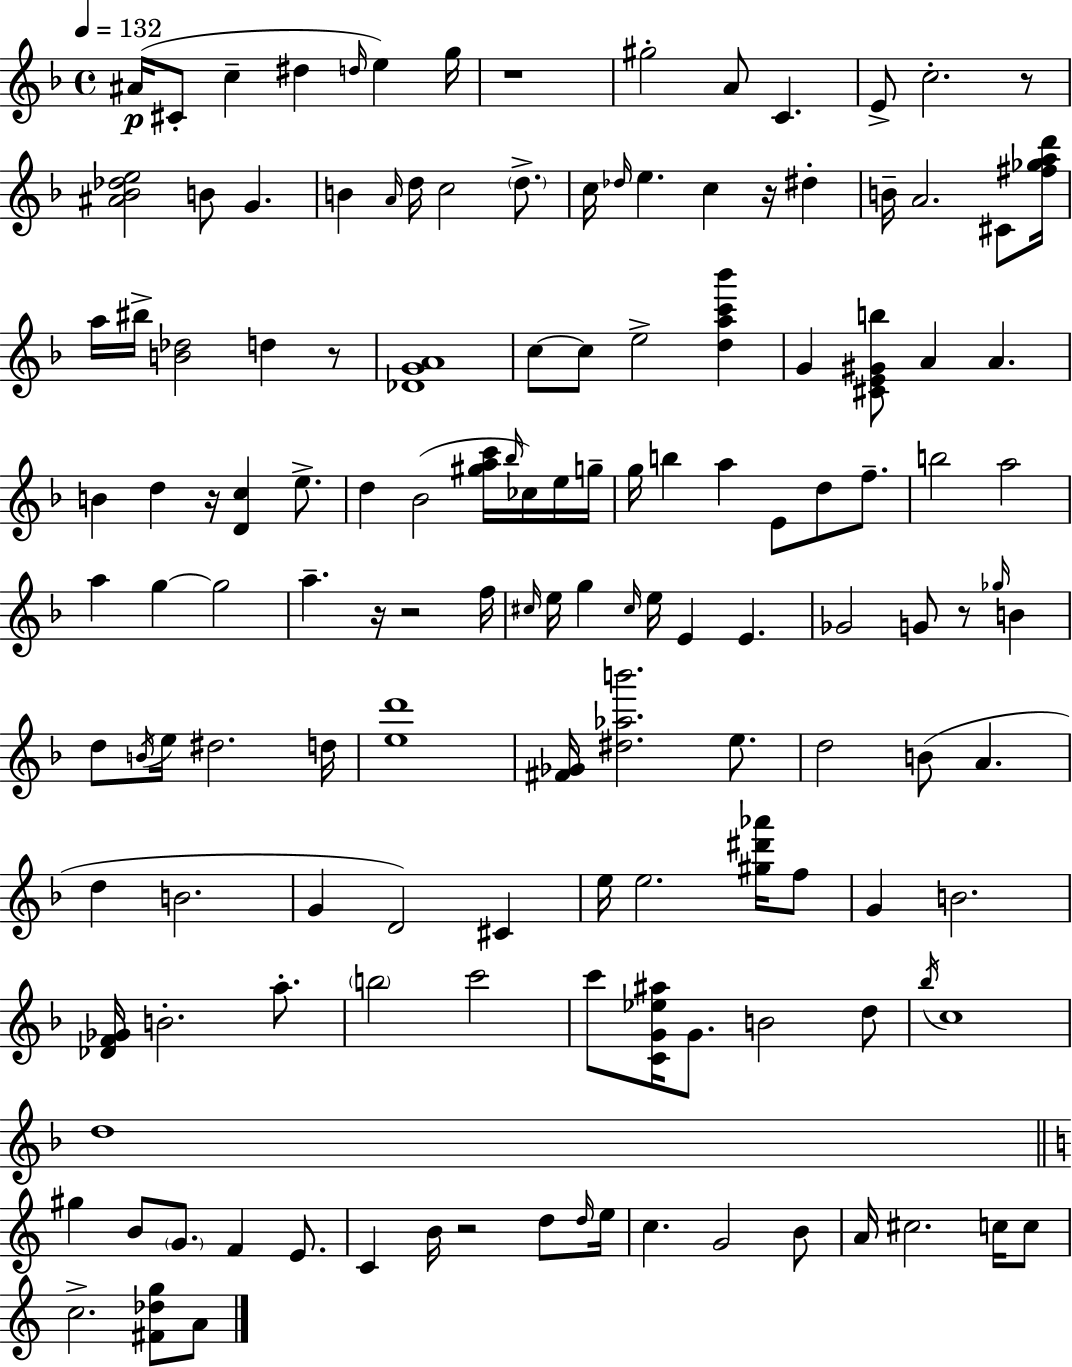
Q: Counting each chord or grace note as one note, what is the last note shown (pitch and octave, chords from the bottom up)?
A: A4